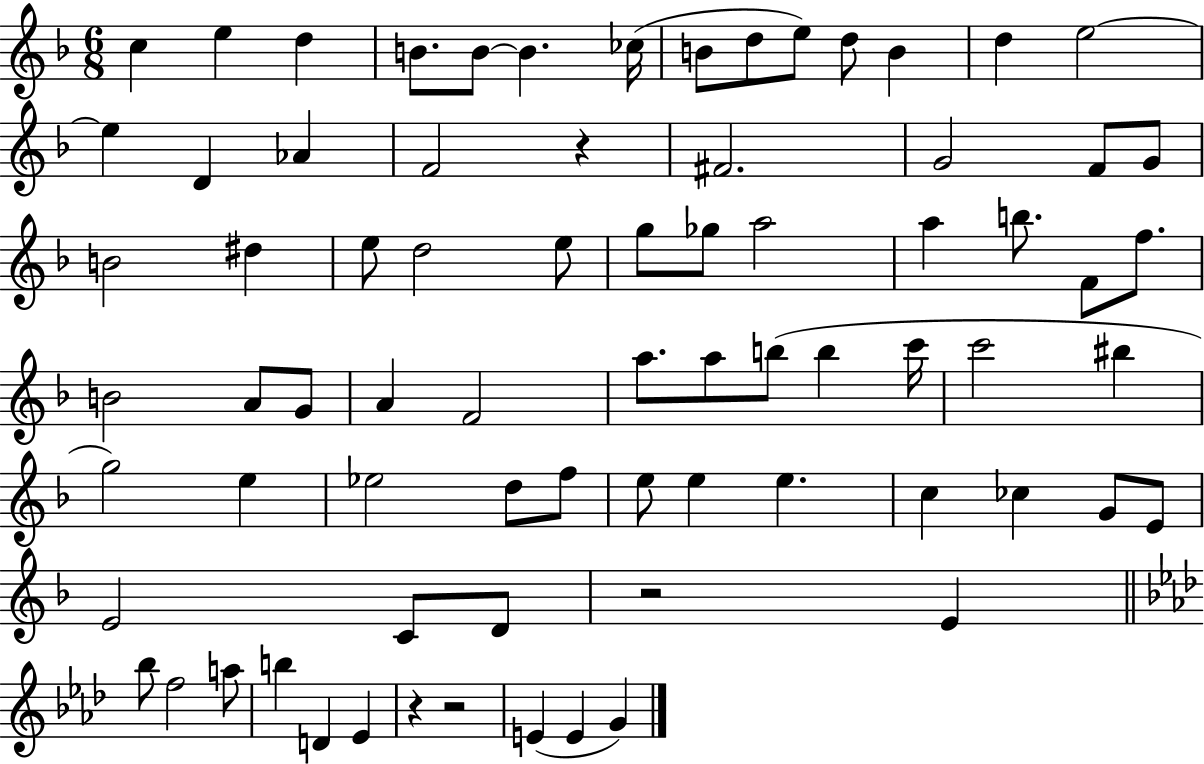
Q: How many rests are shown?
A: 4